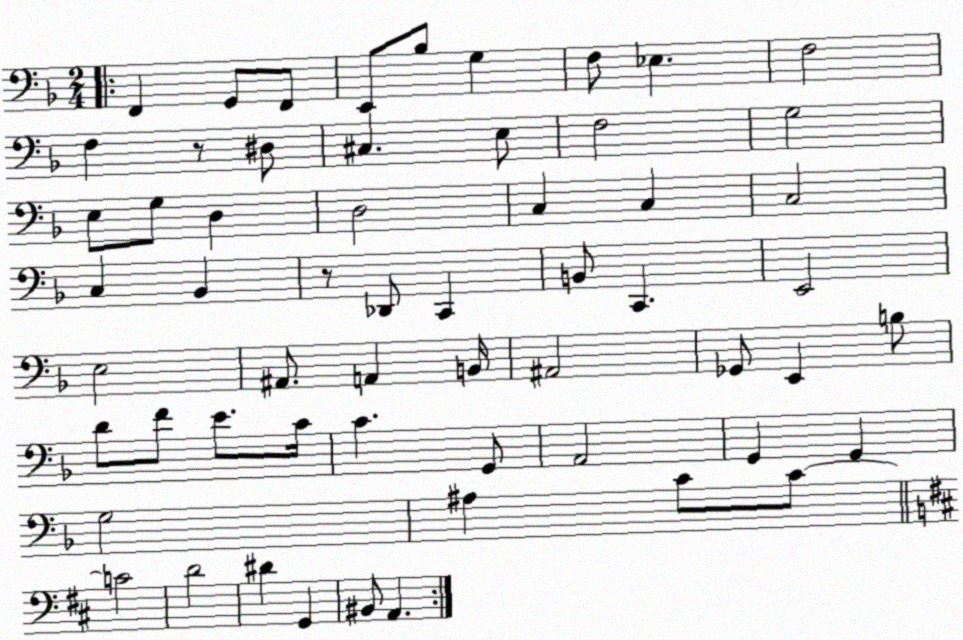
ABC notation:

X:1
T:
M:2/4
L:1/8
K:F clef=bass
|: F,,2 G,, F,, | E,, B, G,2 | F, _E,3 | F,4 |
F,2 z ^D, | ^C,3 E, | F,4 | G,4 |
E, G, D,2 | D,4 | C,2 C,2 | C,4 |
C,2 B,,2 | z _D,, C,,2 | =B,, C,,3 | E,,4 |
E,4 | ^A,,3/2 =A,,2 =B,,/2 | ^A,,4 | _G,, E,,2 =B, |
D F E3/2 C/2 | C3 G,, | A,,4 | G,,2 G,,2 |
G,4 | ^A,2 C C- ||
K:D clef=bass
=C4 | D4 | ^D2 G,,2 | ^B,, A,,3 :|